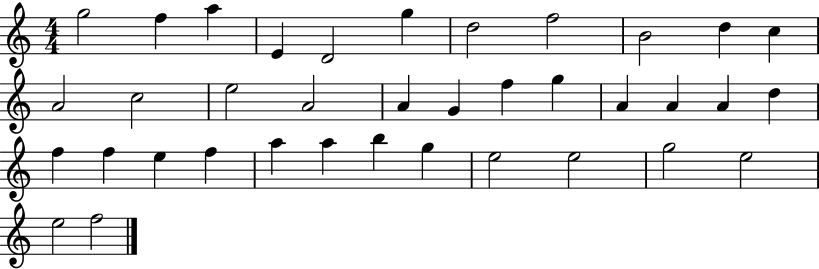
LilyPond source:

{
  \clef treble
  \numericTimeSignature
  \time 4/4
  \key c \major
  g''2 f''4 a''4 | e'4 d'2 g''4 | d''2 f''2 | b'2 d''4 c''4 | \break a'2 c''2 | e''2 a'2 | a'4 g'4 f''4 g''4 | a'4 a'4 a'4 d''4 | \break f''4 f''4 e''4 f''4 | a''4 a''4 b''4 g''4 | e''2 e''2 | g''2 e''2 | \break e''2 f''2 | \bar "|."
}